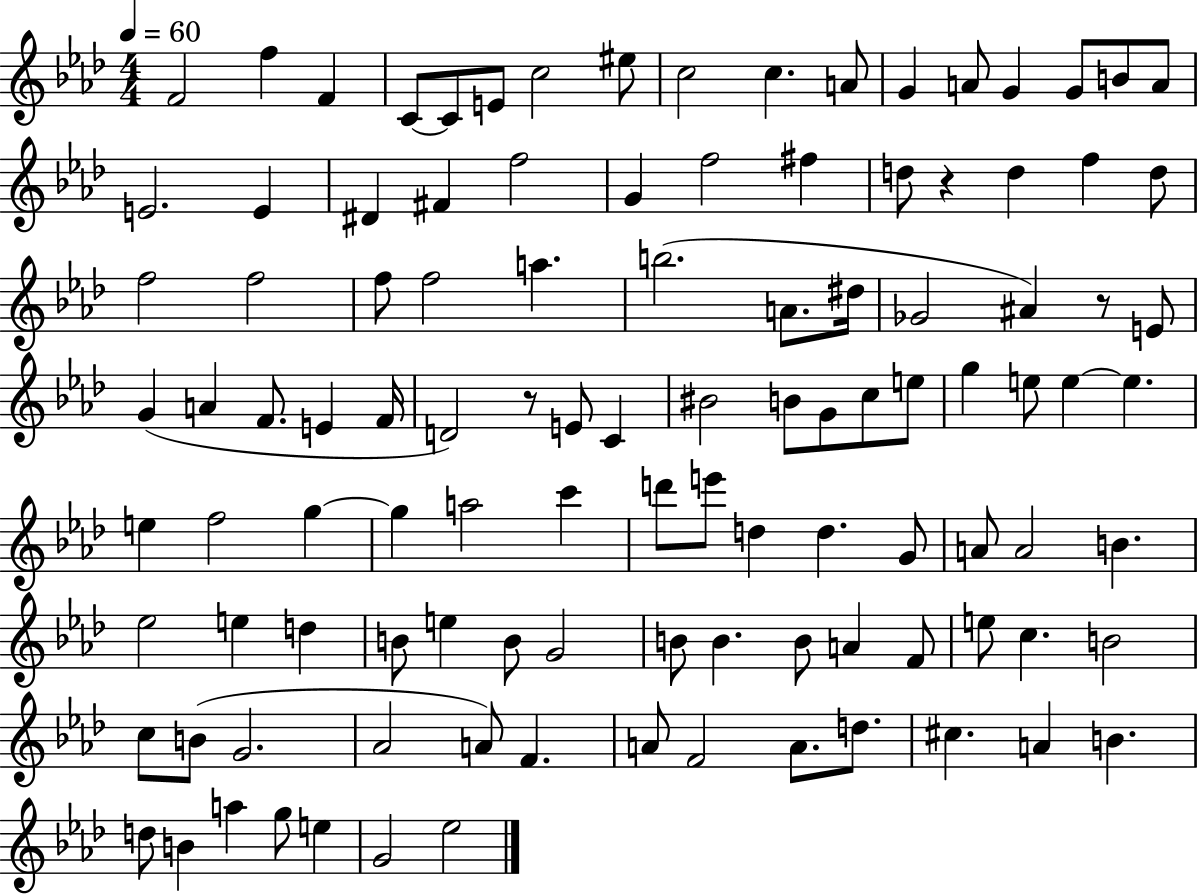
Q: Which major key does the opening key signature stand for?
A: Ab major